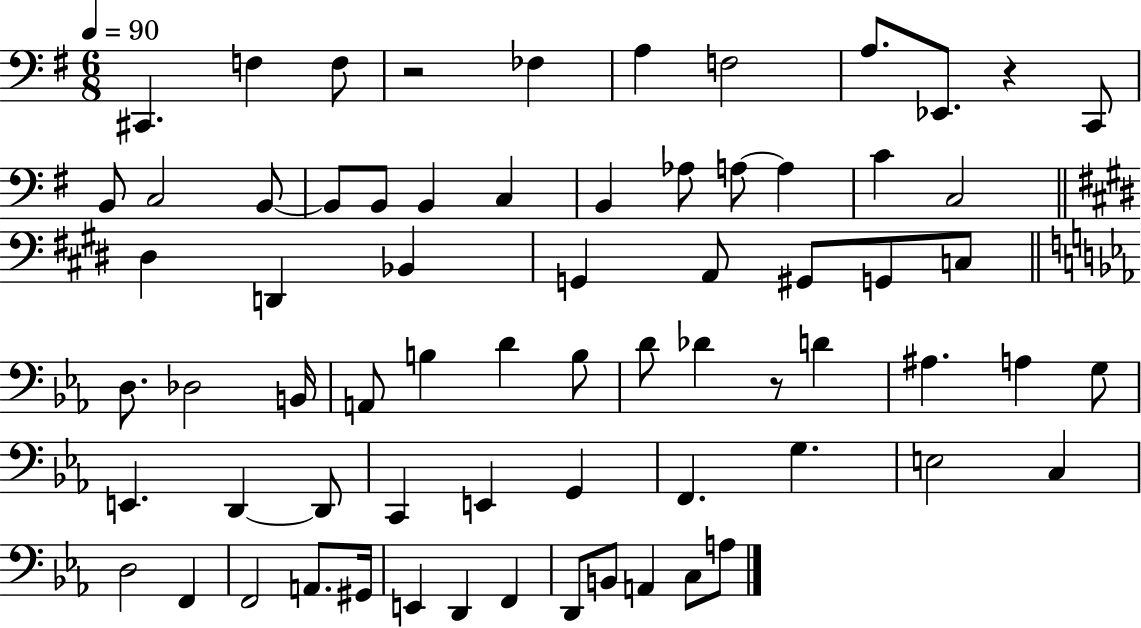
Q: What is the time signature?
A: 6/8